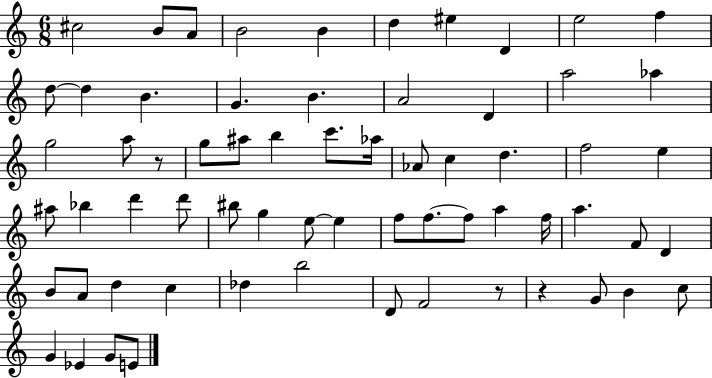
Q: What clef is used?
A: treble